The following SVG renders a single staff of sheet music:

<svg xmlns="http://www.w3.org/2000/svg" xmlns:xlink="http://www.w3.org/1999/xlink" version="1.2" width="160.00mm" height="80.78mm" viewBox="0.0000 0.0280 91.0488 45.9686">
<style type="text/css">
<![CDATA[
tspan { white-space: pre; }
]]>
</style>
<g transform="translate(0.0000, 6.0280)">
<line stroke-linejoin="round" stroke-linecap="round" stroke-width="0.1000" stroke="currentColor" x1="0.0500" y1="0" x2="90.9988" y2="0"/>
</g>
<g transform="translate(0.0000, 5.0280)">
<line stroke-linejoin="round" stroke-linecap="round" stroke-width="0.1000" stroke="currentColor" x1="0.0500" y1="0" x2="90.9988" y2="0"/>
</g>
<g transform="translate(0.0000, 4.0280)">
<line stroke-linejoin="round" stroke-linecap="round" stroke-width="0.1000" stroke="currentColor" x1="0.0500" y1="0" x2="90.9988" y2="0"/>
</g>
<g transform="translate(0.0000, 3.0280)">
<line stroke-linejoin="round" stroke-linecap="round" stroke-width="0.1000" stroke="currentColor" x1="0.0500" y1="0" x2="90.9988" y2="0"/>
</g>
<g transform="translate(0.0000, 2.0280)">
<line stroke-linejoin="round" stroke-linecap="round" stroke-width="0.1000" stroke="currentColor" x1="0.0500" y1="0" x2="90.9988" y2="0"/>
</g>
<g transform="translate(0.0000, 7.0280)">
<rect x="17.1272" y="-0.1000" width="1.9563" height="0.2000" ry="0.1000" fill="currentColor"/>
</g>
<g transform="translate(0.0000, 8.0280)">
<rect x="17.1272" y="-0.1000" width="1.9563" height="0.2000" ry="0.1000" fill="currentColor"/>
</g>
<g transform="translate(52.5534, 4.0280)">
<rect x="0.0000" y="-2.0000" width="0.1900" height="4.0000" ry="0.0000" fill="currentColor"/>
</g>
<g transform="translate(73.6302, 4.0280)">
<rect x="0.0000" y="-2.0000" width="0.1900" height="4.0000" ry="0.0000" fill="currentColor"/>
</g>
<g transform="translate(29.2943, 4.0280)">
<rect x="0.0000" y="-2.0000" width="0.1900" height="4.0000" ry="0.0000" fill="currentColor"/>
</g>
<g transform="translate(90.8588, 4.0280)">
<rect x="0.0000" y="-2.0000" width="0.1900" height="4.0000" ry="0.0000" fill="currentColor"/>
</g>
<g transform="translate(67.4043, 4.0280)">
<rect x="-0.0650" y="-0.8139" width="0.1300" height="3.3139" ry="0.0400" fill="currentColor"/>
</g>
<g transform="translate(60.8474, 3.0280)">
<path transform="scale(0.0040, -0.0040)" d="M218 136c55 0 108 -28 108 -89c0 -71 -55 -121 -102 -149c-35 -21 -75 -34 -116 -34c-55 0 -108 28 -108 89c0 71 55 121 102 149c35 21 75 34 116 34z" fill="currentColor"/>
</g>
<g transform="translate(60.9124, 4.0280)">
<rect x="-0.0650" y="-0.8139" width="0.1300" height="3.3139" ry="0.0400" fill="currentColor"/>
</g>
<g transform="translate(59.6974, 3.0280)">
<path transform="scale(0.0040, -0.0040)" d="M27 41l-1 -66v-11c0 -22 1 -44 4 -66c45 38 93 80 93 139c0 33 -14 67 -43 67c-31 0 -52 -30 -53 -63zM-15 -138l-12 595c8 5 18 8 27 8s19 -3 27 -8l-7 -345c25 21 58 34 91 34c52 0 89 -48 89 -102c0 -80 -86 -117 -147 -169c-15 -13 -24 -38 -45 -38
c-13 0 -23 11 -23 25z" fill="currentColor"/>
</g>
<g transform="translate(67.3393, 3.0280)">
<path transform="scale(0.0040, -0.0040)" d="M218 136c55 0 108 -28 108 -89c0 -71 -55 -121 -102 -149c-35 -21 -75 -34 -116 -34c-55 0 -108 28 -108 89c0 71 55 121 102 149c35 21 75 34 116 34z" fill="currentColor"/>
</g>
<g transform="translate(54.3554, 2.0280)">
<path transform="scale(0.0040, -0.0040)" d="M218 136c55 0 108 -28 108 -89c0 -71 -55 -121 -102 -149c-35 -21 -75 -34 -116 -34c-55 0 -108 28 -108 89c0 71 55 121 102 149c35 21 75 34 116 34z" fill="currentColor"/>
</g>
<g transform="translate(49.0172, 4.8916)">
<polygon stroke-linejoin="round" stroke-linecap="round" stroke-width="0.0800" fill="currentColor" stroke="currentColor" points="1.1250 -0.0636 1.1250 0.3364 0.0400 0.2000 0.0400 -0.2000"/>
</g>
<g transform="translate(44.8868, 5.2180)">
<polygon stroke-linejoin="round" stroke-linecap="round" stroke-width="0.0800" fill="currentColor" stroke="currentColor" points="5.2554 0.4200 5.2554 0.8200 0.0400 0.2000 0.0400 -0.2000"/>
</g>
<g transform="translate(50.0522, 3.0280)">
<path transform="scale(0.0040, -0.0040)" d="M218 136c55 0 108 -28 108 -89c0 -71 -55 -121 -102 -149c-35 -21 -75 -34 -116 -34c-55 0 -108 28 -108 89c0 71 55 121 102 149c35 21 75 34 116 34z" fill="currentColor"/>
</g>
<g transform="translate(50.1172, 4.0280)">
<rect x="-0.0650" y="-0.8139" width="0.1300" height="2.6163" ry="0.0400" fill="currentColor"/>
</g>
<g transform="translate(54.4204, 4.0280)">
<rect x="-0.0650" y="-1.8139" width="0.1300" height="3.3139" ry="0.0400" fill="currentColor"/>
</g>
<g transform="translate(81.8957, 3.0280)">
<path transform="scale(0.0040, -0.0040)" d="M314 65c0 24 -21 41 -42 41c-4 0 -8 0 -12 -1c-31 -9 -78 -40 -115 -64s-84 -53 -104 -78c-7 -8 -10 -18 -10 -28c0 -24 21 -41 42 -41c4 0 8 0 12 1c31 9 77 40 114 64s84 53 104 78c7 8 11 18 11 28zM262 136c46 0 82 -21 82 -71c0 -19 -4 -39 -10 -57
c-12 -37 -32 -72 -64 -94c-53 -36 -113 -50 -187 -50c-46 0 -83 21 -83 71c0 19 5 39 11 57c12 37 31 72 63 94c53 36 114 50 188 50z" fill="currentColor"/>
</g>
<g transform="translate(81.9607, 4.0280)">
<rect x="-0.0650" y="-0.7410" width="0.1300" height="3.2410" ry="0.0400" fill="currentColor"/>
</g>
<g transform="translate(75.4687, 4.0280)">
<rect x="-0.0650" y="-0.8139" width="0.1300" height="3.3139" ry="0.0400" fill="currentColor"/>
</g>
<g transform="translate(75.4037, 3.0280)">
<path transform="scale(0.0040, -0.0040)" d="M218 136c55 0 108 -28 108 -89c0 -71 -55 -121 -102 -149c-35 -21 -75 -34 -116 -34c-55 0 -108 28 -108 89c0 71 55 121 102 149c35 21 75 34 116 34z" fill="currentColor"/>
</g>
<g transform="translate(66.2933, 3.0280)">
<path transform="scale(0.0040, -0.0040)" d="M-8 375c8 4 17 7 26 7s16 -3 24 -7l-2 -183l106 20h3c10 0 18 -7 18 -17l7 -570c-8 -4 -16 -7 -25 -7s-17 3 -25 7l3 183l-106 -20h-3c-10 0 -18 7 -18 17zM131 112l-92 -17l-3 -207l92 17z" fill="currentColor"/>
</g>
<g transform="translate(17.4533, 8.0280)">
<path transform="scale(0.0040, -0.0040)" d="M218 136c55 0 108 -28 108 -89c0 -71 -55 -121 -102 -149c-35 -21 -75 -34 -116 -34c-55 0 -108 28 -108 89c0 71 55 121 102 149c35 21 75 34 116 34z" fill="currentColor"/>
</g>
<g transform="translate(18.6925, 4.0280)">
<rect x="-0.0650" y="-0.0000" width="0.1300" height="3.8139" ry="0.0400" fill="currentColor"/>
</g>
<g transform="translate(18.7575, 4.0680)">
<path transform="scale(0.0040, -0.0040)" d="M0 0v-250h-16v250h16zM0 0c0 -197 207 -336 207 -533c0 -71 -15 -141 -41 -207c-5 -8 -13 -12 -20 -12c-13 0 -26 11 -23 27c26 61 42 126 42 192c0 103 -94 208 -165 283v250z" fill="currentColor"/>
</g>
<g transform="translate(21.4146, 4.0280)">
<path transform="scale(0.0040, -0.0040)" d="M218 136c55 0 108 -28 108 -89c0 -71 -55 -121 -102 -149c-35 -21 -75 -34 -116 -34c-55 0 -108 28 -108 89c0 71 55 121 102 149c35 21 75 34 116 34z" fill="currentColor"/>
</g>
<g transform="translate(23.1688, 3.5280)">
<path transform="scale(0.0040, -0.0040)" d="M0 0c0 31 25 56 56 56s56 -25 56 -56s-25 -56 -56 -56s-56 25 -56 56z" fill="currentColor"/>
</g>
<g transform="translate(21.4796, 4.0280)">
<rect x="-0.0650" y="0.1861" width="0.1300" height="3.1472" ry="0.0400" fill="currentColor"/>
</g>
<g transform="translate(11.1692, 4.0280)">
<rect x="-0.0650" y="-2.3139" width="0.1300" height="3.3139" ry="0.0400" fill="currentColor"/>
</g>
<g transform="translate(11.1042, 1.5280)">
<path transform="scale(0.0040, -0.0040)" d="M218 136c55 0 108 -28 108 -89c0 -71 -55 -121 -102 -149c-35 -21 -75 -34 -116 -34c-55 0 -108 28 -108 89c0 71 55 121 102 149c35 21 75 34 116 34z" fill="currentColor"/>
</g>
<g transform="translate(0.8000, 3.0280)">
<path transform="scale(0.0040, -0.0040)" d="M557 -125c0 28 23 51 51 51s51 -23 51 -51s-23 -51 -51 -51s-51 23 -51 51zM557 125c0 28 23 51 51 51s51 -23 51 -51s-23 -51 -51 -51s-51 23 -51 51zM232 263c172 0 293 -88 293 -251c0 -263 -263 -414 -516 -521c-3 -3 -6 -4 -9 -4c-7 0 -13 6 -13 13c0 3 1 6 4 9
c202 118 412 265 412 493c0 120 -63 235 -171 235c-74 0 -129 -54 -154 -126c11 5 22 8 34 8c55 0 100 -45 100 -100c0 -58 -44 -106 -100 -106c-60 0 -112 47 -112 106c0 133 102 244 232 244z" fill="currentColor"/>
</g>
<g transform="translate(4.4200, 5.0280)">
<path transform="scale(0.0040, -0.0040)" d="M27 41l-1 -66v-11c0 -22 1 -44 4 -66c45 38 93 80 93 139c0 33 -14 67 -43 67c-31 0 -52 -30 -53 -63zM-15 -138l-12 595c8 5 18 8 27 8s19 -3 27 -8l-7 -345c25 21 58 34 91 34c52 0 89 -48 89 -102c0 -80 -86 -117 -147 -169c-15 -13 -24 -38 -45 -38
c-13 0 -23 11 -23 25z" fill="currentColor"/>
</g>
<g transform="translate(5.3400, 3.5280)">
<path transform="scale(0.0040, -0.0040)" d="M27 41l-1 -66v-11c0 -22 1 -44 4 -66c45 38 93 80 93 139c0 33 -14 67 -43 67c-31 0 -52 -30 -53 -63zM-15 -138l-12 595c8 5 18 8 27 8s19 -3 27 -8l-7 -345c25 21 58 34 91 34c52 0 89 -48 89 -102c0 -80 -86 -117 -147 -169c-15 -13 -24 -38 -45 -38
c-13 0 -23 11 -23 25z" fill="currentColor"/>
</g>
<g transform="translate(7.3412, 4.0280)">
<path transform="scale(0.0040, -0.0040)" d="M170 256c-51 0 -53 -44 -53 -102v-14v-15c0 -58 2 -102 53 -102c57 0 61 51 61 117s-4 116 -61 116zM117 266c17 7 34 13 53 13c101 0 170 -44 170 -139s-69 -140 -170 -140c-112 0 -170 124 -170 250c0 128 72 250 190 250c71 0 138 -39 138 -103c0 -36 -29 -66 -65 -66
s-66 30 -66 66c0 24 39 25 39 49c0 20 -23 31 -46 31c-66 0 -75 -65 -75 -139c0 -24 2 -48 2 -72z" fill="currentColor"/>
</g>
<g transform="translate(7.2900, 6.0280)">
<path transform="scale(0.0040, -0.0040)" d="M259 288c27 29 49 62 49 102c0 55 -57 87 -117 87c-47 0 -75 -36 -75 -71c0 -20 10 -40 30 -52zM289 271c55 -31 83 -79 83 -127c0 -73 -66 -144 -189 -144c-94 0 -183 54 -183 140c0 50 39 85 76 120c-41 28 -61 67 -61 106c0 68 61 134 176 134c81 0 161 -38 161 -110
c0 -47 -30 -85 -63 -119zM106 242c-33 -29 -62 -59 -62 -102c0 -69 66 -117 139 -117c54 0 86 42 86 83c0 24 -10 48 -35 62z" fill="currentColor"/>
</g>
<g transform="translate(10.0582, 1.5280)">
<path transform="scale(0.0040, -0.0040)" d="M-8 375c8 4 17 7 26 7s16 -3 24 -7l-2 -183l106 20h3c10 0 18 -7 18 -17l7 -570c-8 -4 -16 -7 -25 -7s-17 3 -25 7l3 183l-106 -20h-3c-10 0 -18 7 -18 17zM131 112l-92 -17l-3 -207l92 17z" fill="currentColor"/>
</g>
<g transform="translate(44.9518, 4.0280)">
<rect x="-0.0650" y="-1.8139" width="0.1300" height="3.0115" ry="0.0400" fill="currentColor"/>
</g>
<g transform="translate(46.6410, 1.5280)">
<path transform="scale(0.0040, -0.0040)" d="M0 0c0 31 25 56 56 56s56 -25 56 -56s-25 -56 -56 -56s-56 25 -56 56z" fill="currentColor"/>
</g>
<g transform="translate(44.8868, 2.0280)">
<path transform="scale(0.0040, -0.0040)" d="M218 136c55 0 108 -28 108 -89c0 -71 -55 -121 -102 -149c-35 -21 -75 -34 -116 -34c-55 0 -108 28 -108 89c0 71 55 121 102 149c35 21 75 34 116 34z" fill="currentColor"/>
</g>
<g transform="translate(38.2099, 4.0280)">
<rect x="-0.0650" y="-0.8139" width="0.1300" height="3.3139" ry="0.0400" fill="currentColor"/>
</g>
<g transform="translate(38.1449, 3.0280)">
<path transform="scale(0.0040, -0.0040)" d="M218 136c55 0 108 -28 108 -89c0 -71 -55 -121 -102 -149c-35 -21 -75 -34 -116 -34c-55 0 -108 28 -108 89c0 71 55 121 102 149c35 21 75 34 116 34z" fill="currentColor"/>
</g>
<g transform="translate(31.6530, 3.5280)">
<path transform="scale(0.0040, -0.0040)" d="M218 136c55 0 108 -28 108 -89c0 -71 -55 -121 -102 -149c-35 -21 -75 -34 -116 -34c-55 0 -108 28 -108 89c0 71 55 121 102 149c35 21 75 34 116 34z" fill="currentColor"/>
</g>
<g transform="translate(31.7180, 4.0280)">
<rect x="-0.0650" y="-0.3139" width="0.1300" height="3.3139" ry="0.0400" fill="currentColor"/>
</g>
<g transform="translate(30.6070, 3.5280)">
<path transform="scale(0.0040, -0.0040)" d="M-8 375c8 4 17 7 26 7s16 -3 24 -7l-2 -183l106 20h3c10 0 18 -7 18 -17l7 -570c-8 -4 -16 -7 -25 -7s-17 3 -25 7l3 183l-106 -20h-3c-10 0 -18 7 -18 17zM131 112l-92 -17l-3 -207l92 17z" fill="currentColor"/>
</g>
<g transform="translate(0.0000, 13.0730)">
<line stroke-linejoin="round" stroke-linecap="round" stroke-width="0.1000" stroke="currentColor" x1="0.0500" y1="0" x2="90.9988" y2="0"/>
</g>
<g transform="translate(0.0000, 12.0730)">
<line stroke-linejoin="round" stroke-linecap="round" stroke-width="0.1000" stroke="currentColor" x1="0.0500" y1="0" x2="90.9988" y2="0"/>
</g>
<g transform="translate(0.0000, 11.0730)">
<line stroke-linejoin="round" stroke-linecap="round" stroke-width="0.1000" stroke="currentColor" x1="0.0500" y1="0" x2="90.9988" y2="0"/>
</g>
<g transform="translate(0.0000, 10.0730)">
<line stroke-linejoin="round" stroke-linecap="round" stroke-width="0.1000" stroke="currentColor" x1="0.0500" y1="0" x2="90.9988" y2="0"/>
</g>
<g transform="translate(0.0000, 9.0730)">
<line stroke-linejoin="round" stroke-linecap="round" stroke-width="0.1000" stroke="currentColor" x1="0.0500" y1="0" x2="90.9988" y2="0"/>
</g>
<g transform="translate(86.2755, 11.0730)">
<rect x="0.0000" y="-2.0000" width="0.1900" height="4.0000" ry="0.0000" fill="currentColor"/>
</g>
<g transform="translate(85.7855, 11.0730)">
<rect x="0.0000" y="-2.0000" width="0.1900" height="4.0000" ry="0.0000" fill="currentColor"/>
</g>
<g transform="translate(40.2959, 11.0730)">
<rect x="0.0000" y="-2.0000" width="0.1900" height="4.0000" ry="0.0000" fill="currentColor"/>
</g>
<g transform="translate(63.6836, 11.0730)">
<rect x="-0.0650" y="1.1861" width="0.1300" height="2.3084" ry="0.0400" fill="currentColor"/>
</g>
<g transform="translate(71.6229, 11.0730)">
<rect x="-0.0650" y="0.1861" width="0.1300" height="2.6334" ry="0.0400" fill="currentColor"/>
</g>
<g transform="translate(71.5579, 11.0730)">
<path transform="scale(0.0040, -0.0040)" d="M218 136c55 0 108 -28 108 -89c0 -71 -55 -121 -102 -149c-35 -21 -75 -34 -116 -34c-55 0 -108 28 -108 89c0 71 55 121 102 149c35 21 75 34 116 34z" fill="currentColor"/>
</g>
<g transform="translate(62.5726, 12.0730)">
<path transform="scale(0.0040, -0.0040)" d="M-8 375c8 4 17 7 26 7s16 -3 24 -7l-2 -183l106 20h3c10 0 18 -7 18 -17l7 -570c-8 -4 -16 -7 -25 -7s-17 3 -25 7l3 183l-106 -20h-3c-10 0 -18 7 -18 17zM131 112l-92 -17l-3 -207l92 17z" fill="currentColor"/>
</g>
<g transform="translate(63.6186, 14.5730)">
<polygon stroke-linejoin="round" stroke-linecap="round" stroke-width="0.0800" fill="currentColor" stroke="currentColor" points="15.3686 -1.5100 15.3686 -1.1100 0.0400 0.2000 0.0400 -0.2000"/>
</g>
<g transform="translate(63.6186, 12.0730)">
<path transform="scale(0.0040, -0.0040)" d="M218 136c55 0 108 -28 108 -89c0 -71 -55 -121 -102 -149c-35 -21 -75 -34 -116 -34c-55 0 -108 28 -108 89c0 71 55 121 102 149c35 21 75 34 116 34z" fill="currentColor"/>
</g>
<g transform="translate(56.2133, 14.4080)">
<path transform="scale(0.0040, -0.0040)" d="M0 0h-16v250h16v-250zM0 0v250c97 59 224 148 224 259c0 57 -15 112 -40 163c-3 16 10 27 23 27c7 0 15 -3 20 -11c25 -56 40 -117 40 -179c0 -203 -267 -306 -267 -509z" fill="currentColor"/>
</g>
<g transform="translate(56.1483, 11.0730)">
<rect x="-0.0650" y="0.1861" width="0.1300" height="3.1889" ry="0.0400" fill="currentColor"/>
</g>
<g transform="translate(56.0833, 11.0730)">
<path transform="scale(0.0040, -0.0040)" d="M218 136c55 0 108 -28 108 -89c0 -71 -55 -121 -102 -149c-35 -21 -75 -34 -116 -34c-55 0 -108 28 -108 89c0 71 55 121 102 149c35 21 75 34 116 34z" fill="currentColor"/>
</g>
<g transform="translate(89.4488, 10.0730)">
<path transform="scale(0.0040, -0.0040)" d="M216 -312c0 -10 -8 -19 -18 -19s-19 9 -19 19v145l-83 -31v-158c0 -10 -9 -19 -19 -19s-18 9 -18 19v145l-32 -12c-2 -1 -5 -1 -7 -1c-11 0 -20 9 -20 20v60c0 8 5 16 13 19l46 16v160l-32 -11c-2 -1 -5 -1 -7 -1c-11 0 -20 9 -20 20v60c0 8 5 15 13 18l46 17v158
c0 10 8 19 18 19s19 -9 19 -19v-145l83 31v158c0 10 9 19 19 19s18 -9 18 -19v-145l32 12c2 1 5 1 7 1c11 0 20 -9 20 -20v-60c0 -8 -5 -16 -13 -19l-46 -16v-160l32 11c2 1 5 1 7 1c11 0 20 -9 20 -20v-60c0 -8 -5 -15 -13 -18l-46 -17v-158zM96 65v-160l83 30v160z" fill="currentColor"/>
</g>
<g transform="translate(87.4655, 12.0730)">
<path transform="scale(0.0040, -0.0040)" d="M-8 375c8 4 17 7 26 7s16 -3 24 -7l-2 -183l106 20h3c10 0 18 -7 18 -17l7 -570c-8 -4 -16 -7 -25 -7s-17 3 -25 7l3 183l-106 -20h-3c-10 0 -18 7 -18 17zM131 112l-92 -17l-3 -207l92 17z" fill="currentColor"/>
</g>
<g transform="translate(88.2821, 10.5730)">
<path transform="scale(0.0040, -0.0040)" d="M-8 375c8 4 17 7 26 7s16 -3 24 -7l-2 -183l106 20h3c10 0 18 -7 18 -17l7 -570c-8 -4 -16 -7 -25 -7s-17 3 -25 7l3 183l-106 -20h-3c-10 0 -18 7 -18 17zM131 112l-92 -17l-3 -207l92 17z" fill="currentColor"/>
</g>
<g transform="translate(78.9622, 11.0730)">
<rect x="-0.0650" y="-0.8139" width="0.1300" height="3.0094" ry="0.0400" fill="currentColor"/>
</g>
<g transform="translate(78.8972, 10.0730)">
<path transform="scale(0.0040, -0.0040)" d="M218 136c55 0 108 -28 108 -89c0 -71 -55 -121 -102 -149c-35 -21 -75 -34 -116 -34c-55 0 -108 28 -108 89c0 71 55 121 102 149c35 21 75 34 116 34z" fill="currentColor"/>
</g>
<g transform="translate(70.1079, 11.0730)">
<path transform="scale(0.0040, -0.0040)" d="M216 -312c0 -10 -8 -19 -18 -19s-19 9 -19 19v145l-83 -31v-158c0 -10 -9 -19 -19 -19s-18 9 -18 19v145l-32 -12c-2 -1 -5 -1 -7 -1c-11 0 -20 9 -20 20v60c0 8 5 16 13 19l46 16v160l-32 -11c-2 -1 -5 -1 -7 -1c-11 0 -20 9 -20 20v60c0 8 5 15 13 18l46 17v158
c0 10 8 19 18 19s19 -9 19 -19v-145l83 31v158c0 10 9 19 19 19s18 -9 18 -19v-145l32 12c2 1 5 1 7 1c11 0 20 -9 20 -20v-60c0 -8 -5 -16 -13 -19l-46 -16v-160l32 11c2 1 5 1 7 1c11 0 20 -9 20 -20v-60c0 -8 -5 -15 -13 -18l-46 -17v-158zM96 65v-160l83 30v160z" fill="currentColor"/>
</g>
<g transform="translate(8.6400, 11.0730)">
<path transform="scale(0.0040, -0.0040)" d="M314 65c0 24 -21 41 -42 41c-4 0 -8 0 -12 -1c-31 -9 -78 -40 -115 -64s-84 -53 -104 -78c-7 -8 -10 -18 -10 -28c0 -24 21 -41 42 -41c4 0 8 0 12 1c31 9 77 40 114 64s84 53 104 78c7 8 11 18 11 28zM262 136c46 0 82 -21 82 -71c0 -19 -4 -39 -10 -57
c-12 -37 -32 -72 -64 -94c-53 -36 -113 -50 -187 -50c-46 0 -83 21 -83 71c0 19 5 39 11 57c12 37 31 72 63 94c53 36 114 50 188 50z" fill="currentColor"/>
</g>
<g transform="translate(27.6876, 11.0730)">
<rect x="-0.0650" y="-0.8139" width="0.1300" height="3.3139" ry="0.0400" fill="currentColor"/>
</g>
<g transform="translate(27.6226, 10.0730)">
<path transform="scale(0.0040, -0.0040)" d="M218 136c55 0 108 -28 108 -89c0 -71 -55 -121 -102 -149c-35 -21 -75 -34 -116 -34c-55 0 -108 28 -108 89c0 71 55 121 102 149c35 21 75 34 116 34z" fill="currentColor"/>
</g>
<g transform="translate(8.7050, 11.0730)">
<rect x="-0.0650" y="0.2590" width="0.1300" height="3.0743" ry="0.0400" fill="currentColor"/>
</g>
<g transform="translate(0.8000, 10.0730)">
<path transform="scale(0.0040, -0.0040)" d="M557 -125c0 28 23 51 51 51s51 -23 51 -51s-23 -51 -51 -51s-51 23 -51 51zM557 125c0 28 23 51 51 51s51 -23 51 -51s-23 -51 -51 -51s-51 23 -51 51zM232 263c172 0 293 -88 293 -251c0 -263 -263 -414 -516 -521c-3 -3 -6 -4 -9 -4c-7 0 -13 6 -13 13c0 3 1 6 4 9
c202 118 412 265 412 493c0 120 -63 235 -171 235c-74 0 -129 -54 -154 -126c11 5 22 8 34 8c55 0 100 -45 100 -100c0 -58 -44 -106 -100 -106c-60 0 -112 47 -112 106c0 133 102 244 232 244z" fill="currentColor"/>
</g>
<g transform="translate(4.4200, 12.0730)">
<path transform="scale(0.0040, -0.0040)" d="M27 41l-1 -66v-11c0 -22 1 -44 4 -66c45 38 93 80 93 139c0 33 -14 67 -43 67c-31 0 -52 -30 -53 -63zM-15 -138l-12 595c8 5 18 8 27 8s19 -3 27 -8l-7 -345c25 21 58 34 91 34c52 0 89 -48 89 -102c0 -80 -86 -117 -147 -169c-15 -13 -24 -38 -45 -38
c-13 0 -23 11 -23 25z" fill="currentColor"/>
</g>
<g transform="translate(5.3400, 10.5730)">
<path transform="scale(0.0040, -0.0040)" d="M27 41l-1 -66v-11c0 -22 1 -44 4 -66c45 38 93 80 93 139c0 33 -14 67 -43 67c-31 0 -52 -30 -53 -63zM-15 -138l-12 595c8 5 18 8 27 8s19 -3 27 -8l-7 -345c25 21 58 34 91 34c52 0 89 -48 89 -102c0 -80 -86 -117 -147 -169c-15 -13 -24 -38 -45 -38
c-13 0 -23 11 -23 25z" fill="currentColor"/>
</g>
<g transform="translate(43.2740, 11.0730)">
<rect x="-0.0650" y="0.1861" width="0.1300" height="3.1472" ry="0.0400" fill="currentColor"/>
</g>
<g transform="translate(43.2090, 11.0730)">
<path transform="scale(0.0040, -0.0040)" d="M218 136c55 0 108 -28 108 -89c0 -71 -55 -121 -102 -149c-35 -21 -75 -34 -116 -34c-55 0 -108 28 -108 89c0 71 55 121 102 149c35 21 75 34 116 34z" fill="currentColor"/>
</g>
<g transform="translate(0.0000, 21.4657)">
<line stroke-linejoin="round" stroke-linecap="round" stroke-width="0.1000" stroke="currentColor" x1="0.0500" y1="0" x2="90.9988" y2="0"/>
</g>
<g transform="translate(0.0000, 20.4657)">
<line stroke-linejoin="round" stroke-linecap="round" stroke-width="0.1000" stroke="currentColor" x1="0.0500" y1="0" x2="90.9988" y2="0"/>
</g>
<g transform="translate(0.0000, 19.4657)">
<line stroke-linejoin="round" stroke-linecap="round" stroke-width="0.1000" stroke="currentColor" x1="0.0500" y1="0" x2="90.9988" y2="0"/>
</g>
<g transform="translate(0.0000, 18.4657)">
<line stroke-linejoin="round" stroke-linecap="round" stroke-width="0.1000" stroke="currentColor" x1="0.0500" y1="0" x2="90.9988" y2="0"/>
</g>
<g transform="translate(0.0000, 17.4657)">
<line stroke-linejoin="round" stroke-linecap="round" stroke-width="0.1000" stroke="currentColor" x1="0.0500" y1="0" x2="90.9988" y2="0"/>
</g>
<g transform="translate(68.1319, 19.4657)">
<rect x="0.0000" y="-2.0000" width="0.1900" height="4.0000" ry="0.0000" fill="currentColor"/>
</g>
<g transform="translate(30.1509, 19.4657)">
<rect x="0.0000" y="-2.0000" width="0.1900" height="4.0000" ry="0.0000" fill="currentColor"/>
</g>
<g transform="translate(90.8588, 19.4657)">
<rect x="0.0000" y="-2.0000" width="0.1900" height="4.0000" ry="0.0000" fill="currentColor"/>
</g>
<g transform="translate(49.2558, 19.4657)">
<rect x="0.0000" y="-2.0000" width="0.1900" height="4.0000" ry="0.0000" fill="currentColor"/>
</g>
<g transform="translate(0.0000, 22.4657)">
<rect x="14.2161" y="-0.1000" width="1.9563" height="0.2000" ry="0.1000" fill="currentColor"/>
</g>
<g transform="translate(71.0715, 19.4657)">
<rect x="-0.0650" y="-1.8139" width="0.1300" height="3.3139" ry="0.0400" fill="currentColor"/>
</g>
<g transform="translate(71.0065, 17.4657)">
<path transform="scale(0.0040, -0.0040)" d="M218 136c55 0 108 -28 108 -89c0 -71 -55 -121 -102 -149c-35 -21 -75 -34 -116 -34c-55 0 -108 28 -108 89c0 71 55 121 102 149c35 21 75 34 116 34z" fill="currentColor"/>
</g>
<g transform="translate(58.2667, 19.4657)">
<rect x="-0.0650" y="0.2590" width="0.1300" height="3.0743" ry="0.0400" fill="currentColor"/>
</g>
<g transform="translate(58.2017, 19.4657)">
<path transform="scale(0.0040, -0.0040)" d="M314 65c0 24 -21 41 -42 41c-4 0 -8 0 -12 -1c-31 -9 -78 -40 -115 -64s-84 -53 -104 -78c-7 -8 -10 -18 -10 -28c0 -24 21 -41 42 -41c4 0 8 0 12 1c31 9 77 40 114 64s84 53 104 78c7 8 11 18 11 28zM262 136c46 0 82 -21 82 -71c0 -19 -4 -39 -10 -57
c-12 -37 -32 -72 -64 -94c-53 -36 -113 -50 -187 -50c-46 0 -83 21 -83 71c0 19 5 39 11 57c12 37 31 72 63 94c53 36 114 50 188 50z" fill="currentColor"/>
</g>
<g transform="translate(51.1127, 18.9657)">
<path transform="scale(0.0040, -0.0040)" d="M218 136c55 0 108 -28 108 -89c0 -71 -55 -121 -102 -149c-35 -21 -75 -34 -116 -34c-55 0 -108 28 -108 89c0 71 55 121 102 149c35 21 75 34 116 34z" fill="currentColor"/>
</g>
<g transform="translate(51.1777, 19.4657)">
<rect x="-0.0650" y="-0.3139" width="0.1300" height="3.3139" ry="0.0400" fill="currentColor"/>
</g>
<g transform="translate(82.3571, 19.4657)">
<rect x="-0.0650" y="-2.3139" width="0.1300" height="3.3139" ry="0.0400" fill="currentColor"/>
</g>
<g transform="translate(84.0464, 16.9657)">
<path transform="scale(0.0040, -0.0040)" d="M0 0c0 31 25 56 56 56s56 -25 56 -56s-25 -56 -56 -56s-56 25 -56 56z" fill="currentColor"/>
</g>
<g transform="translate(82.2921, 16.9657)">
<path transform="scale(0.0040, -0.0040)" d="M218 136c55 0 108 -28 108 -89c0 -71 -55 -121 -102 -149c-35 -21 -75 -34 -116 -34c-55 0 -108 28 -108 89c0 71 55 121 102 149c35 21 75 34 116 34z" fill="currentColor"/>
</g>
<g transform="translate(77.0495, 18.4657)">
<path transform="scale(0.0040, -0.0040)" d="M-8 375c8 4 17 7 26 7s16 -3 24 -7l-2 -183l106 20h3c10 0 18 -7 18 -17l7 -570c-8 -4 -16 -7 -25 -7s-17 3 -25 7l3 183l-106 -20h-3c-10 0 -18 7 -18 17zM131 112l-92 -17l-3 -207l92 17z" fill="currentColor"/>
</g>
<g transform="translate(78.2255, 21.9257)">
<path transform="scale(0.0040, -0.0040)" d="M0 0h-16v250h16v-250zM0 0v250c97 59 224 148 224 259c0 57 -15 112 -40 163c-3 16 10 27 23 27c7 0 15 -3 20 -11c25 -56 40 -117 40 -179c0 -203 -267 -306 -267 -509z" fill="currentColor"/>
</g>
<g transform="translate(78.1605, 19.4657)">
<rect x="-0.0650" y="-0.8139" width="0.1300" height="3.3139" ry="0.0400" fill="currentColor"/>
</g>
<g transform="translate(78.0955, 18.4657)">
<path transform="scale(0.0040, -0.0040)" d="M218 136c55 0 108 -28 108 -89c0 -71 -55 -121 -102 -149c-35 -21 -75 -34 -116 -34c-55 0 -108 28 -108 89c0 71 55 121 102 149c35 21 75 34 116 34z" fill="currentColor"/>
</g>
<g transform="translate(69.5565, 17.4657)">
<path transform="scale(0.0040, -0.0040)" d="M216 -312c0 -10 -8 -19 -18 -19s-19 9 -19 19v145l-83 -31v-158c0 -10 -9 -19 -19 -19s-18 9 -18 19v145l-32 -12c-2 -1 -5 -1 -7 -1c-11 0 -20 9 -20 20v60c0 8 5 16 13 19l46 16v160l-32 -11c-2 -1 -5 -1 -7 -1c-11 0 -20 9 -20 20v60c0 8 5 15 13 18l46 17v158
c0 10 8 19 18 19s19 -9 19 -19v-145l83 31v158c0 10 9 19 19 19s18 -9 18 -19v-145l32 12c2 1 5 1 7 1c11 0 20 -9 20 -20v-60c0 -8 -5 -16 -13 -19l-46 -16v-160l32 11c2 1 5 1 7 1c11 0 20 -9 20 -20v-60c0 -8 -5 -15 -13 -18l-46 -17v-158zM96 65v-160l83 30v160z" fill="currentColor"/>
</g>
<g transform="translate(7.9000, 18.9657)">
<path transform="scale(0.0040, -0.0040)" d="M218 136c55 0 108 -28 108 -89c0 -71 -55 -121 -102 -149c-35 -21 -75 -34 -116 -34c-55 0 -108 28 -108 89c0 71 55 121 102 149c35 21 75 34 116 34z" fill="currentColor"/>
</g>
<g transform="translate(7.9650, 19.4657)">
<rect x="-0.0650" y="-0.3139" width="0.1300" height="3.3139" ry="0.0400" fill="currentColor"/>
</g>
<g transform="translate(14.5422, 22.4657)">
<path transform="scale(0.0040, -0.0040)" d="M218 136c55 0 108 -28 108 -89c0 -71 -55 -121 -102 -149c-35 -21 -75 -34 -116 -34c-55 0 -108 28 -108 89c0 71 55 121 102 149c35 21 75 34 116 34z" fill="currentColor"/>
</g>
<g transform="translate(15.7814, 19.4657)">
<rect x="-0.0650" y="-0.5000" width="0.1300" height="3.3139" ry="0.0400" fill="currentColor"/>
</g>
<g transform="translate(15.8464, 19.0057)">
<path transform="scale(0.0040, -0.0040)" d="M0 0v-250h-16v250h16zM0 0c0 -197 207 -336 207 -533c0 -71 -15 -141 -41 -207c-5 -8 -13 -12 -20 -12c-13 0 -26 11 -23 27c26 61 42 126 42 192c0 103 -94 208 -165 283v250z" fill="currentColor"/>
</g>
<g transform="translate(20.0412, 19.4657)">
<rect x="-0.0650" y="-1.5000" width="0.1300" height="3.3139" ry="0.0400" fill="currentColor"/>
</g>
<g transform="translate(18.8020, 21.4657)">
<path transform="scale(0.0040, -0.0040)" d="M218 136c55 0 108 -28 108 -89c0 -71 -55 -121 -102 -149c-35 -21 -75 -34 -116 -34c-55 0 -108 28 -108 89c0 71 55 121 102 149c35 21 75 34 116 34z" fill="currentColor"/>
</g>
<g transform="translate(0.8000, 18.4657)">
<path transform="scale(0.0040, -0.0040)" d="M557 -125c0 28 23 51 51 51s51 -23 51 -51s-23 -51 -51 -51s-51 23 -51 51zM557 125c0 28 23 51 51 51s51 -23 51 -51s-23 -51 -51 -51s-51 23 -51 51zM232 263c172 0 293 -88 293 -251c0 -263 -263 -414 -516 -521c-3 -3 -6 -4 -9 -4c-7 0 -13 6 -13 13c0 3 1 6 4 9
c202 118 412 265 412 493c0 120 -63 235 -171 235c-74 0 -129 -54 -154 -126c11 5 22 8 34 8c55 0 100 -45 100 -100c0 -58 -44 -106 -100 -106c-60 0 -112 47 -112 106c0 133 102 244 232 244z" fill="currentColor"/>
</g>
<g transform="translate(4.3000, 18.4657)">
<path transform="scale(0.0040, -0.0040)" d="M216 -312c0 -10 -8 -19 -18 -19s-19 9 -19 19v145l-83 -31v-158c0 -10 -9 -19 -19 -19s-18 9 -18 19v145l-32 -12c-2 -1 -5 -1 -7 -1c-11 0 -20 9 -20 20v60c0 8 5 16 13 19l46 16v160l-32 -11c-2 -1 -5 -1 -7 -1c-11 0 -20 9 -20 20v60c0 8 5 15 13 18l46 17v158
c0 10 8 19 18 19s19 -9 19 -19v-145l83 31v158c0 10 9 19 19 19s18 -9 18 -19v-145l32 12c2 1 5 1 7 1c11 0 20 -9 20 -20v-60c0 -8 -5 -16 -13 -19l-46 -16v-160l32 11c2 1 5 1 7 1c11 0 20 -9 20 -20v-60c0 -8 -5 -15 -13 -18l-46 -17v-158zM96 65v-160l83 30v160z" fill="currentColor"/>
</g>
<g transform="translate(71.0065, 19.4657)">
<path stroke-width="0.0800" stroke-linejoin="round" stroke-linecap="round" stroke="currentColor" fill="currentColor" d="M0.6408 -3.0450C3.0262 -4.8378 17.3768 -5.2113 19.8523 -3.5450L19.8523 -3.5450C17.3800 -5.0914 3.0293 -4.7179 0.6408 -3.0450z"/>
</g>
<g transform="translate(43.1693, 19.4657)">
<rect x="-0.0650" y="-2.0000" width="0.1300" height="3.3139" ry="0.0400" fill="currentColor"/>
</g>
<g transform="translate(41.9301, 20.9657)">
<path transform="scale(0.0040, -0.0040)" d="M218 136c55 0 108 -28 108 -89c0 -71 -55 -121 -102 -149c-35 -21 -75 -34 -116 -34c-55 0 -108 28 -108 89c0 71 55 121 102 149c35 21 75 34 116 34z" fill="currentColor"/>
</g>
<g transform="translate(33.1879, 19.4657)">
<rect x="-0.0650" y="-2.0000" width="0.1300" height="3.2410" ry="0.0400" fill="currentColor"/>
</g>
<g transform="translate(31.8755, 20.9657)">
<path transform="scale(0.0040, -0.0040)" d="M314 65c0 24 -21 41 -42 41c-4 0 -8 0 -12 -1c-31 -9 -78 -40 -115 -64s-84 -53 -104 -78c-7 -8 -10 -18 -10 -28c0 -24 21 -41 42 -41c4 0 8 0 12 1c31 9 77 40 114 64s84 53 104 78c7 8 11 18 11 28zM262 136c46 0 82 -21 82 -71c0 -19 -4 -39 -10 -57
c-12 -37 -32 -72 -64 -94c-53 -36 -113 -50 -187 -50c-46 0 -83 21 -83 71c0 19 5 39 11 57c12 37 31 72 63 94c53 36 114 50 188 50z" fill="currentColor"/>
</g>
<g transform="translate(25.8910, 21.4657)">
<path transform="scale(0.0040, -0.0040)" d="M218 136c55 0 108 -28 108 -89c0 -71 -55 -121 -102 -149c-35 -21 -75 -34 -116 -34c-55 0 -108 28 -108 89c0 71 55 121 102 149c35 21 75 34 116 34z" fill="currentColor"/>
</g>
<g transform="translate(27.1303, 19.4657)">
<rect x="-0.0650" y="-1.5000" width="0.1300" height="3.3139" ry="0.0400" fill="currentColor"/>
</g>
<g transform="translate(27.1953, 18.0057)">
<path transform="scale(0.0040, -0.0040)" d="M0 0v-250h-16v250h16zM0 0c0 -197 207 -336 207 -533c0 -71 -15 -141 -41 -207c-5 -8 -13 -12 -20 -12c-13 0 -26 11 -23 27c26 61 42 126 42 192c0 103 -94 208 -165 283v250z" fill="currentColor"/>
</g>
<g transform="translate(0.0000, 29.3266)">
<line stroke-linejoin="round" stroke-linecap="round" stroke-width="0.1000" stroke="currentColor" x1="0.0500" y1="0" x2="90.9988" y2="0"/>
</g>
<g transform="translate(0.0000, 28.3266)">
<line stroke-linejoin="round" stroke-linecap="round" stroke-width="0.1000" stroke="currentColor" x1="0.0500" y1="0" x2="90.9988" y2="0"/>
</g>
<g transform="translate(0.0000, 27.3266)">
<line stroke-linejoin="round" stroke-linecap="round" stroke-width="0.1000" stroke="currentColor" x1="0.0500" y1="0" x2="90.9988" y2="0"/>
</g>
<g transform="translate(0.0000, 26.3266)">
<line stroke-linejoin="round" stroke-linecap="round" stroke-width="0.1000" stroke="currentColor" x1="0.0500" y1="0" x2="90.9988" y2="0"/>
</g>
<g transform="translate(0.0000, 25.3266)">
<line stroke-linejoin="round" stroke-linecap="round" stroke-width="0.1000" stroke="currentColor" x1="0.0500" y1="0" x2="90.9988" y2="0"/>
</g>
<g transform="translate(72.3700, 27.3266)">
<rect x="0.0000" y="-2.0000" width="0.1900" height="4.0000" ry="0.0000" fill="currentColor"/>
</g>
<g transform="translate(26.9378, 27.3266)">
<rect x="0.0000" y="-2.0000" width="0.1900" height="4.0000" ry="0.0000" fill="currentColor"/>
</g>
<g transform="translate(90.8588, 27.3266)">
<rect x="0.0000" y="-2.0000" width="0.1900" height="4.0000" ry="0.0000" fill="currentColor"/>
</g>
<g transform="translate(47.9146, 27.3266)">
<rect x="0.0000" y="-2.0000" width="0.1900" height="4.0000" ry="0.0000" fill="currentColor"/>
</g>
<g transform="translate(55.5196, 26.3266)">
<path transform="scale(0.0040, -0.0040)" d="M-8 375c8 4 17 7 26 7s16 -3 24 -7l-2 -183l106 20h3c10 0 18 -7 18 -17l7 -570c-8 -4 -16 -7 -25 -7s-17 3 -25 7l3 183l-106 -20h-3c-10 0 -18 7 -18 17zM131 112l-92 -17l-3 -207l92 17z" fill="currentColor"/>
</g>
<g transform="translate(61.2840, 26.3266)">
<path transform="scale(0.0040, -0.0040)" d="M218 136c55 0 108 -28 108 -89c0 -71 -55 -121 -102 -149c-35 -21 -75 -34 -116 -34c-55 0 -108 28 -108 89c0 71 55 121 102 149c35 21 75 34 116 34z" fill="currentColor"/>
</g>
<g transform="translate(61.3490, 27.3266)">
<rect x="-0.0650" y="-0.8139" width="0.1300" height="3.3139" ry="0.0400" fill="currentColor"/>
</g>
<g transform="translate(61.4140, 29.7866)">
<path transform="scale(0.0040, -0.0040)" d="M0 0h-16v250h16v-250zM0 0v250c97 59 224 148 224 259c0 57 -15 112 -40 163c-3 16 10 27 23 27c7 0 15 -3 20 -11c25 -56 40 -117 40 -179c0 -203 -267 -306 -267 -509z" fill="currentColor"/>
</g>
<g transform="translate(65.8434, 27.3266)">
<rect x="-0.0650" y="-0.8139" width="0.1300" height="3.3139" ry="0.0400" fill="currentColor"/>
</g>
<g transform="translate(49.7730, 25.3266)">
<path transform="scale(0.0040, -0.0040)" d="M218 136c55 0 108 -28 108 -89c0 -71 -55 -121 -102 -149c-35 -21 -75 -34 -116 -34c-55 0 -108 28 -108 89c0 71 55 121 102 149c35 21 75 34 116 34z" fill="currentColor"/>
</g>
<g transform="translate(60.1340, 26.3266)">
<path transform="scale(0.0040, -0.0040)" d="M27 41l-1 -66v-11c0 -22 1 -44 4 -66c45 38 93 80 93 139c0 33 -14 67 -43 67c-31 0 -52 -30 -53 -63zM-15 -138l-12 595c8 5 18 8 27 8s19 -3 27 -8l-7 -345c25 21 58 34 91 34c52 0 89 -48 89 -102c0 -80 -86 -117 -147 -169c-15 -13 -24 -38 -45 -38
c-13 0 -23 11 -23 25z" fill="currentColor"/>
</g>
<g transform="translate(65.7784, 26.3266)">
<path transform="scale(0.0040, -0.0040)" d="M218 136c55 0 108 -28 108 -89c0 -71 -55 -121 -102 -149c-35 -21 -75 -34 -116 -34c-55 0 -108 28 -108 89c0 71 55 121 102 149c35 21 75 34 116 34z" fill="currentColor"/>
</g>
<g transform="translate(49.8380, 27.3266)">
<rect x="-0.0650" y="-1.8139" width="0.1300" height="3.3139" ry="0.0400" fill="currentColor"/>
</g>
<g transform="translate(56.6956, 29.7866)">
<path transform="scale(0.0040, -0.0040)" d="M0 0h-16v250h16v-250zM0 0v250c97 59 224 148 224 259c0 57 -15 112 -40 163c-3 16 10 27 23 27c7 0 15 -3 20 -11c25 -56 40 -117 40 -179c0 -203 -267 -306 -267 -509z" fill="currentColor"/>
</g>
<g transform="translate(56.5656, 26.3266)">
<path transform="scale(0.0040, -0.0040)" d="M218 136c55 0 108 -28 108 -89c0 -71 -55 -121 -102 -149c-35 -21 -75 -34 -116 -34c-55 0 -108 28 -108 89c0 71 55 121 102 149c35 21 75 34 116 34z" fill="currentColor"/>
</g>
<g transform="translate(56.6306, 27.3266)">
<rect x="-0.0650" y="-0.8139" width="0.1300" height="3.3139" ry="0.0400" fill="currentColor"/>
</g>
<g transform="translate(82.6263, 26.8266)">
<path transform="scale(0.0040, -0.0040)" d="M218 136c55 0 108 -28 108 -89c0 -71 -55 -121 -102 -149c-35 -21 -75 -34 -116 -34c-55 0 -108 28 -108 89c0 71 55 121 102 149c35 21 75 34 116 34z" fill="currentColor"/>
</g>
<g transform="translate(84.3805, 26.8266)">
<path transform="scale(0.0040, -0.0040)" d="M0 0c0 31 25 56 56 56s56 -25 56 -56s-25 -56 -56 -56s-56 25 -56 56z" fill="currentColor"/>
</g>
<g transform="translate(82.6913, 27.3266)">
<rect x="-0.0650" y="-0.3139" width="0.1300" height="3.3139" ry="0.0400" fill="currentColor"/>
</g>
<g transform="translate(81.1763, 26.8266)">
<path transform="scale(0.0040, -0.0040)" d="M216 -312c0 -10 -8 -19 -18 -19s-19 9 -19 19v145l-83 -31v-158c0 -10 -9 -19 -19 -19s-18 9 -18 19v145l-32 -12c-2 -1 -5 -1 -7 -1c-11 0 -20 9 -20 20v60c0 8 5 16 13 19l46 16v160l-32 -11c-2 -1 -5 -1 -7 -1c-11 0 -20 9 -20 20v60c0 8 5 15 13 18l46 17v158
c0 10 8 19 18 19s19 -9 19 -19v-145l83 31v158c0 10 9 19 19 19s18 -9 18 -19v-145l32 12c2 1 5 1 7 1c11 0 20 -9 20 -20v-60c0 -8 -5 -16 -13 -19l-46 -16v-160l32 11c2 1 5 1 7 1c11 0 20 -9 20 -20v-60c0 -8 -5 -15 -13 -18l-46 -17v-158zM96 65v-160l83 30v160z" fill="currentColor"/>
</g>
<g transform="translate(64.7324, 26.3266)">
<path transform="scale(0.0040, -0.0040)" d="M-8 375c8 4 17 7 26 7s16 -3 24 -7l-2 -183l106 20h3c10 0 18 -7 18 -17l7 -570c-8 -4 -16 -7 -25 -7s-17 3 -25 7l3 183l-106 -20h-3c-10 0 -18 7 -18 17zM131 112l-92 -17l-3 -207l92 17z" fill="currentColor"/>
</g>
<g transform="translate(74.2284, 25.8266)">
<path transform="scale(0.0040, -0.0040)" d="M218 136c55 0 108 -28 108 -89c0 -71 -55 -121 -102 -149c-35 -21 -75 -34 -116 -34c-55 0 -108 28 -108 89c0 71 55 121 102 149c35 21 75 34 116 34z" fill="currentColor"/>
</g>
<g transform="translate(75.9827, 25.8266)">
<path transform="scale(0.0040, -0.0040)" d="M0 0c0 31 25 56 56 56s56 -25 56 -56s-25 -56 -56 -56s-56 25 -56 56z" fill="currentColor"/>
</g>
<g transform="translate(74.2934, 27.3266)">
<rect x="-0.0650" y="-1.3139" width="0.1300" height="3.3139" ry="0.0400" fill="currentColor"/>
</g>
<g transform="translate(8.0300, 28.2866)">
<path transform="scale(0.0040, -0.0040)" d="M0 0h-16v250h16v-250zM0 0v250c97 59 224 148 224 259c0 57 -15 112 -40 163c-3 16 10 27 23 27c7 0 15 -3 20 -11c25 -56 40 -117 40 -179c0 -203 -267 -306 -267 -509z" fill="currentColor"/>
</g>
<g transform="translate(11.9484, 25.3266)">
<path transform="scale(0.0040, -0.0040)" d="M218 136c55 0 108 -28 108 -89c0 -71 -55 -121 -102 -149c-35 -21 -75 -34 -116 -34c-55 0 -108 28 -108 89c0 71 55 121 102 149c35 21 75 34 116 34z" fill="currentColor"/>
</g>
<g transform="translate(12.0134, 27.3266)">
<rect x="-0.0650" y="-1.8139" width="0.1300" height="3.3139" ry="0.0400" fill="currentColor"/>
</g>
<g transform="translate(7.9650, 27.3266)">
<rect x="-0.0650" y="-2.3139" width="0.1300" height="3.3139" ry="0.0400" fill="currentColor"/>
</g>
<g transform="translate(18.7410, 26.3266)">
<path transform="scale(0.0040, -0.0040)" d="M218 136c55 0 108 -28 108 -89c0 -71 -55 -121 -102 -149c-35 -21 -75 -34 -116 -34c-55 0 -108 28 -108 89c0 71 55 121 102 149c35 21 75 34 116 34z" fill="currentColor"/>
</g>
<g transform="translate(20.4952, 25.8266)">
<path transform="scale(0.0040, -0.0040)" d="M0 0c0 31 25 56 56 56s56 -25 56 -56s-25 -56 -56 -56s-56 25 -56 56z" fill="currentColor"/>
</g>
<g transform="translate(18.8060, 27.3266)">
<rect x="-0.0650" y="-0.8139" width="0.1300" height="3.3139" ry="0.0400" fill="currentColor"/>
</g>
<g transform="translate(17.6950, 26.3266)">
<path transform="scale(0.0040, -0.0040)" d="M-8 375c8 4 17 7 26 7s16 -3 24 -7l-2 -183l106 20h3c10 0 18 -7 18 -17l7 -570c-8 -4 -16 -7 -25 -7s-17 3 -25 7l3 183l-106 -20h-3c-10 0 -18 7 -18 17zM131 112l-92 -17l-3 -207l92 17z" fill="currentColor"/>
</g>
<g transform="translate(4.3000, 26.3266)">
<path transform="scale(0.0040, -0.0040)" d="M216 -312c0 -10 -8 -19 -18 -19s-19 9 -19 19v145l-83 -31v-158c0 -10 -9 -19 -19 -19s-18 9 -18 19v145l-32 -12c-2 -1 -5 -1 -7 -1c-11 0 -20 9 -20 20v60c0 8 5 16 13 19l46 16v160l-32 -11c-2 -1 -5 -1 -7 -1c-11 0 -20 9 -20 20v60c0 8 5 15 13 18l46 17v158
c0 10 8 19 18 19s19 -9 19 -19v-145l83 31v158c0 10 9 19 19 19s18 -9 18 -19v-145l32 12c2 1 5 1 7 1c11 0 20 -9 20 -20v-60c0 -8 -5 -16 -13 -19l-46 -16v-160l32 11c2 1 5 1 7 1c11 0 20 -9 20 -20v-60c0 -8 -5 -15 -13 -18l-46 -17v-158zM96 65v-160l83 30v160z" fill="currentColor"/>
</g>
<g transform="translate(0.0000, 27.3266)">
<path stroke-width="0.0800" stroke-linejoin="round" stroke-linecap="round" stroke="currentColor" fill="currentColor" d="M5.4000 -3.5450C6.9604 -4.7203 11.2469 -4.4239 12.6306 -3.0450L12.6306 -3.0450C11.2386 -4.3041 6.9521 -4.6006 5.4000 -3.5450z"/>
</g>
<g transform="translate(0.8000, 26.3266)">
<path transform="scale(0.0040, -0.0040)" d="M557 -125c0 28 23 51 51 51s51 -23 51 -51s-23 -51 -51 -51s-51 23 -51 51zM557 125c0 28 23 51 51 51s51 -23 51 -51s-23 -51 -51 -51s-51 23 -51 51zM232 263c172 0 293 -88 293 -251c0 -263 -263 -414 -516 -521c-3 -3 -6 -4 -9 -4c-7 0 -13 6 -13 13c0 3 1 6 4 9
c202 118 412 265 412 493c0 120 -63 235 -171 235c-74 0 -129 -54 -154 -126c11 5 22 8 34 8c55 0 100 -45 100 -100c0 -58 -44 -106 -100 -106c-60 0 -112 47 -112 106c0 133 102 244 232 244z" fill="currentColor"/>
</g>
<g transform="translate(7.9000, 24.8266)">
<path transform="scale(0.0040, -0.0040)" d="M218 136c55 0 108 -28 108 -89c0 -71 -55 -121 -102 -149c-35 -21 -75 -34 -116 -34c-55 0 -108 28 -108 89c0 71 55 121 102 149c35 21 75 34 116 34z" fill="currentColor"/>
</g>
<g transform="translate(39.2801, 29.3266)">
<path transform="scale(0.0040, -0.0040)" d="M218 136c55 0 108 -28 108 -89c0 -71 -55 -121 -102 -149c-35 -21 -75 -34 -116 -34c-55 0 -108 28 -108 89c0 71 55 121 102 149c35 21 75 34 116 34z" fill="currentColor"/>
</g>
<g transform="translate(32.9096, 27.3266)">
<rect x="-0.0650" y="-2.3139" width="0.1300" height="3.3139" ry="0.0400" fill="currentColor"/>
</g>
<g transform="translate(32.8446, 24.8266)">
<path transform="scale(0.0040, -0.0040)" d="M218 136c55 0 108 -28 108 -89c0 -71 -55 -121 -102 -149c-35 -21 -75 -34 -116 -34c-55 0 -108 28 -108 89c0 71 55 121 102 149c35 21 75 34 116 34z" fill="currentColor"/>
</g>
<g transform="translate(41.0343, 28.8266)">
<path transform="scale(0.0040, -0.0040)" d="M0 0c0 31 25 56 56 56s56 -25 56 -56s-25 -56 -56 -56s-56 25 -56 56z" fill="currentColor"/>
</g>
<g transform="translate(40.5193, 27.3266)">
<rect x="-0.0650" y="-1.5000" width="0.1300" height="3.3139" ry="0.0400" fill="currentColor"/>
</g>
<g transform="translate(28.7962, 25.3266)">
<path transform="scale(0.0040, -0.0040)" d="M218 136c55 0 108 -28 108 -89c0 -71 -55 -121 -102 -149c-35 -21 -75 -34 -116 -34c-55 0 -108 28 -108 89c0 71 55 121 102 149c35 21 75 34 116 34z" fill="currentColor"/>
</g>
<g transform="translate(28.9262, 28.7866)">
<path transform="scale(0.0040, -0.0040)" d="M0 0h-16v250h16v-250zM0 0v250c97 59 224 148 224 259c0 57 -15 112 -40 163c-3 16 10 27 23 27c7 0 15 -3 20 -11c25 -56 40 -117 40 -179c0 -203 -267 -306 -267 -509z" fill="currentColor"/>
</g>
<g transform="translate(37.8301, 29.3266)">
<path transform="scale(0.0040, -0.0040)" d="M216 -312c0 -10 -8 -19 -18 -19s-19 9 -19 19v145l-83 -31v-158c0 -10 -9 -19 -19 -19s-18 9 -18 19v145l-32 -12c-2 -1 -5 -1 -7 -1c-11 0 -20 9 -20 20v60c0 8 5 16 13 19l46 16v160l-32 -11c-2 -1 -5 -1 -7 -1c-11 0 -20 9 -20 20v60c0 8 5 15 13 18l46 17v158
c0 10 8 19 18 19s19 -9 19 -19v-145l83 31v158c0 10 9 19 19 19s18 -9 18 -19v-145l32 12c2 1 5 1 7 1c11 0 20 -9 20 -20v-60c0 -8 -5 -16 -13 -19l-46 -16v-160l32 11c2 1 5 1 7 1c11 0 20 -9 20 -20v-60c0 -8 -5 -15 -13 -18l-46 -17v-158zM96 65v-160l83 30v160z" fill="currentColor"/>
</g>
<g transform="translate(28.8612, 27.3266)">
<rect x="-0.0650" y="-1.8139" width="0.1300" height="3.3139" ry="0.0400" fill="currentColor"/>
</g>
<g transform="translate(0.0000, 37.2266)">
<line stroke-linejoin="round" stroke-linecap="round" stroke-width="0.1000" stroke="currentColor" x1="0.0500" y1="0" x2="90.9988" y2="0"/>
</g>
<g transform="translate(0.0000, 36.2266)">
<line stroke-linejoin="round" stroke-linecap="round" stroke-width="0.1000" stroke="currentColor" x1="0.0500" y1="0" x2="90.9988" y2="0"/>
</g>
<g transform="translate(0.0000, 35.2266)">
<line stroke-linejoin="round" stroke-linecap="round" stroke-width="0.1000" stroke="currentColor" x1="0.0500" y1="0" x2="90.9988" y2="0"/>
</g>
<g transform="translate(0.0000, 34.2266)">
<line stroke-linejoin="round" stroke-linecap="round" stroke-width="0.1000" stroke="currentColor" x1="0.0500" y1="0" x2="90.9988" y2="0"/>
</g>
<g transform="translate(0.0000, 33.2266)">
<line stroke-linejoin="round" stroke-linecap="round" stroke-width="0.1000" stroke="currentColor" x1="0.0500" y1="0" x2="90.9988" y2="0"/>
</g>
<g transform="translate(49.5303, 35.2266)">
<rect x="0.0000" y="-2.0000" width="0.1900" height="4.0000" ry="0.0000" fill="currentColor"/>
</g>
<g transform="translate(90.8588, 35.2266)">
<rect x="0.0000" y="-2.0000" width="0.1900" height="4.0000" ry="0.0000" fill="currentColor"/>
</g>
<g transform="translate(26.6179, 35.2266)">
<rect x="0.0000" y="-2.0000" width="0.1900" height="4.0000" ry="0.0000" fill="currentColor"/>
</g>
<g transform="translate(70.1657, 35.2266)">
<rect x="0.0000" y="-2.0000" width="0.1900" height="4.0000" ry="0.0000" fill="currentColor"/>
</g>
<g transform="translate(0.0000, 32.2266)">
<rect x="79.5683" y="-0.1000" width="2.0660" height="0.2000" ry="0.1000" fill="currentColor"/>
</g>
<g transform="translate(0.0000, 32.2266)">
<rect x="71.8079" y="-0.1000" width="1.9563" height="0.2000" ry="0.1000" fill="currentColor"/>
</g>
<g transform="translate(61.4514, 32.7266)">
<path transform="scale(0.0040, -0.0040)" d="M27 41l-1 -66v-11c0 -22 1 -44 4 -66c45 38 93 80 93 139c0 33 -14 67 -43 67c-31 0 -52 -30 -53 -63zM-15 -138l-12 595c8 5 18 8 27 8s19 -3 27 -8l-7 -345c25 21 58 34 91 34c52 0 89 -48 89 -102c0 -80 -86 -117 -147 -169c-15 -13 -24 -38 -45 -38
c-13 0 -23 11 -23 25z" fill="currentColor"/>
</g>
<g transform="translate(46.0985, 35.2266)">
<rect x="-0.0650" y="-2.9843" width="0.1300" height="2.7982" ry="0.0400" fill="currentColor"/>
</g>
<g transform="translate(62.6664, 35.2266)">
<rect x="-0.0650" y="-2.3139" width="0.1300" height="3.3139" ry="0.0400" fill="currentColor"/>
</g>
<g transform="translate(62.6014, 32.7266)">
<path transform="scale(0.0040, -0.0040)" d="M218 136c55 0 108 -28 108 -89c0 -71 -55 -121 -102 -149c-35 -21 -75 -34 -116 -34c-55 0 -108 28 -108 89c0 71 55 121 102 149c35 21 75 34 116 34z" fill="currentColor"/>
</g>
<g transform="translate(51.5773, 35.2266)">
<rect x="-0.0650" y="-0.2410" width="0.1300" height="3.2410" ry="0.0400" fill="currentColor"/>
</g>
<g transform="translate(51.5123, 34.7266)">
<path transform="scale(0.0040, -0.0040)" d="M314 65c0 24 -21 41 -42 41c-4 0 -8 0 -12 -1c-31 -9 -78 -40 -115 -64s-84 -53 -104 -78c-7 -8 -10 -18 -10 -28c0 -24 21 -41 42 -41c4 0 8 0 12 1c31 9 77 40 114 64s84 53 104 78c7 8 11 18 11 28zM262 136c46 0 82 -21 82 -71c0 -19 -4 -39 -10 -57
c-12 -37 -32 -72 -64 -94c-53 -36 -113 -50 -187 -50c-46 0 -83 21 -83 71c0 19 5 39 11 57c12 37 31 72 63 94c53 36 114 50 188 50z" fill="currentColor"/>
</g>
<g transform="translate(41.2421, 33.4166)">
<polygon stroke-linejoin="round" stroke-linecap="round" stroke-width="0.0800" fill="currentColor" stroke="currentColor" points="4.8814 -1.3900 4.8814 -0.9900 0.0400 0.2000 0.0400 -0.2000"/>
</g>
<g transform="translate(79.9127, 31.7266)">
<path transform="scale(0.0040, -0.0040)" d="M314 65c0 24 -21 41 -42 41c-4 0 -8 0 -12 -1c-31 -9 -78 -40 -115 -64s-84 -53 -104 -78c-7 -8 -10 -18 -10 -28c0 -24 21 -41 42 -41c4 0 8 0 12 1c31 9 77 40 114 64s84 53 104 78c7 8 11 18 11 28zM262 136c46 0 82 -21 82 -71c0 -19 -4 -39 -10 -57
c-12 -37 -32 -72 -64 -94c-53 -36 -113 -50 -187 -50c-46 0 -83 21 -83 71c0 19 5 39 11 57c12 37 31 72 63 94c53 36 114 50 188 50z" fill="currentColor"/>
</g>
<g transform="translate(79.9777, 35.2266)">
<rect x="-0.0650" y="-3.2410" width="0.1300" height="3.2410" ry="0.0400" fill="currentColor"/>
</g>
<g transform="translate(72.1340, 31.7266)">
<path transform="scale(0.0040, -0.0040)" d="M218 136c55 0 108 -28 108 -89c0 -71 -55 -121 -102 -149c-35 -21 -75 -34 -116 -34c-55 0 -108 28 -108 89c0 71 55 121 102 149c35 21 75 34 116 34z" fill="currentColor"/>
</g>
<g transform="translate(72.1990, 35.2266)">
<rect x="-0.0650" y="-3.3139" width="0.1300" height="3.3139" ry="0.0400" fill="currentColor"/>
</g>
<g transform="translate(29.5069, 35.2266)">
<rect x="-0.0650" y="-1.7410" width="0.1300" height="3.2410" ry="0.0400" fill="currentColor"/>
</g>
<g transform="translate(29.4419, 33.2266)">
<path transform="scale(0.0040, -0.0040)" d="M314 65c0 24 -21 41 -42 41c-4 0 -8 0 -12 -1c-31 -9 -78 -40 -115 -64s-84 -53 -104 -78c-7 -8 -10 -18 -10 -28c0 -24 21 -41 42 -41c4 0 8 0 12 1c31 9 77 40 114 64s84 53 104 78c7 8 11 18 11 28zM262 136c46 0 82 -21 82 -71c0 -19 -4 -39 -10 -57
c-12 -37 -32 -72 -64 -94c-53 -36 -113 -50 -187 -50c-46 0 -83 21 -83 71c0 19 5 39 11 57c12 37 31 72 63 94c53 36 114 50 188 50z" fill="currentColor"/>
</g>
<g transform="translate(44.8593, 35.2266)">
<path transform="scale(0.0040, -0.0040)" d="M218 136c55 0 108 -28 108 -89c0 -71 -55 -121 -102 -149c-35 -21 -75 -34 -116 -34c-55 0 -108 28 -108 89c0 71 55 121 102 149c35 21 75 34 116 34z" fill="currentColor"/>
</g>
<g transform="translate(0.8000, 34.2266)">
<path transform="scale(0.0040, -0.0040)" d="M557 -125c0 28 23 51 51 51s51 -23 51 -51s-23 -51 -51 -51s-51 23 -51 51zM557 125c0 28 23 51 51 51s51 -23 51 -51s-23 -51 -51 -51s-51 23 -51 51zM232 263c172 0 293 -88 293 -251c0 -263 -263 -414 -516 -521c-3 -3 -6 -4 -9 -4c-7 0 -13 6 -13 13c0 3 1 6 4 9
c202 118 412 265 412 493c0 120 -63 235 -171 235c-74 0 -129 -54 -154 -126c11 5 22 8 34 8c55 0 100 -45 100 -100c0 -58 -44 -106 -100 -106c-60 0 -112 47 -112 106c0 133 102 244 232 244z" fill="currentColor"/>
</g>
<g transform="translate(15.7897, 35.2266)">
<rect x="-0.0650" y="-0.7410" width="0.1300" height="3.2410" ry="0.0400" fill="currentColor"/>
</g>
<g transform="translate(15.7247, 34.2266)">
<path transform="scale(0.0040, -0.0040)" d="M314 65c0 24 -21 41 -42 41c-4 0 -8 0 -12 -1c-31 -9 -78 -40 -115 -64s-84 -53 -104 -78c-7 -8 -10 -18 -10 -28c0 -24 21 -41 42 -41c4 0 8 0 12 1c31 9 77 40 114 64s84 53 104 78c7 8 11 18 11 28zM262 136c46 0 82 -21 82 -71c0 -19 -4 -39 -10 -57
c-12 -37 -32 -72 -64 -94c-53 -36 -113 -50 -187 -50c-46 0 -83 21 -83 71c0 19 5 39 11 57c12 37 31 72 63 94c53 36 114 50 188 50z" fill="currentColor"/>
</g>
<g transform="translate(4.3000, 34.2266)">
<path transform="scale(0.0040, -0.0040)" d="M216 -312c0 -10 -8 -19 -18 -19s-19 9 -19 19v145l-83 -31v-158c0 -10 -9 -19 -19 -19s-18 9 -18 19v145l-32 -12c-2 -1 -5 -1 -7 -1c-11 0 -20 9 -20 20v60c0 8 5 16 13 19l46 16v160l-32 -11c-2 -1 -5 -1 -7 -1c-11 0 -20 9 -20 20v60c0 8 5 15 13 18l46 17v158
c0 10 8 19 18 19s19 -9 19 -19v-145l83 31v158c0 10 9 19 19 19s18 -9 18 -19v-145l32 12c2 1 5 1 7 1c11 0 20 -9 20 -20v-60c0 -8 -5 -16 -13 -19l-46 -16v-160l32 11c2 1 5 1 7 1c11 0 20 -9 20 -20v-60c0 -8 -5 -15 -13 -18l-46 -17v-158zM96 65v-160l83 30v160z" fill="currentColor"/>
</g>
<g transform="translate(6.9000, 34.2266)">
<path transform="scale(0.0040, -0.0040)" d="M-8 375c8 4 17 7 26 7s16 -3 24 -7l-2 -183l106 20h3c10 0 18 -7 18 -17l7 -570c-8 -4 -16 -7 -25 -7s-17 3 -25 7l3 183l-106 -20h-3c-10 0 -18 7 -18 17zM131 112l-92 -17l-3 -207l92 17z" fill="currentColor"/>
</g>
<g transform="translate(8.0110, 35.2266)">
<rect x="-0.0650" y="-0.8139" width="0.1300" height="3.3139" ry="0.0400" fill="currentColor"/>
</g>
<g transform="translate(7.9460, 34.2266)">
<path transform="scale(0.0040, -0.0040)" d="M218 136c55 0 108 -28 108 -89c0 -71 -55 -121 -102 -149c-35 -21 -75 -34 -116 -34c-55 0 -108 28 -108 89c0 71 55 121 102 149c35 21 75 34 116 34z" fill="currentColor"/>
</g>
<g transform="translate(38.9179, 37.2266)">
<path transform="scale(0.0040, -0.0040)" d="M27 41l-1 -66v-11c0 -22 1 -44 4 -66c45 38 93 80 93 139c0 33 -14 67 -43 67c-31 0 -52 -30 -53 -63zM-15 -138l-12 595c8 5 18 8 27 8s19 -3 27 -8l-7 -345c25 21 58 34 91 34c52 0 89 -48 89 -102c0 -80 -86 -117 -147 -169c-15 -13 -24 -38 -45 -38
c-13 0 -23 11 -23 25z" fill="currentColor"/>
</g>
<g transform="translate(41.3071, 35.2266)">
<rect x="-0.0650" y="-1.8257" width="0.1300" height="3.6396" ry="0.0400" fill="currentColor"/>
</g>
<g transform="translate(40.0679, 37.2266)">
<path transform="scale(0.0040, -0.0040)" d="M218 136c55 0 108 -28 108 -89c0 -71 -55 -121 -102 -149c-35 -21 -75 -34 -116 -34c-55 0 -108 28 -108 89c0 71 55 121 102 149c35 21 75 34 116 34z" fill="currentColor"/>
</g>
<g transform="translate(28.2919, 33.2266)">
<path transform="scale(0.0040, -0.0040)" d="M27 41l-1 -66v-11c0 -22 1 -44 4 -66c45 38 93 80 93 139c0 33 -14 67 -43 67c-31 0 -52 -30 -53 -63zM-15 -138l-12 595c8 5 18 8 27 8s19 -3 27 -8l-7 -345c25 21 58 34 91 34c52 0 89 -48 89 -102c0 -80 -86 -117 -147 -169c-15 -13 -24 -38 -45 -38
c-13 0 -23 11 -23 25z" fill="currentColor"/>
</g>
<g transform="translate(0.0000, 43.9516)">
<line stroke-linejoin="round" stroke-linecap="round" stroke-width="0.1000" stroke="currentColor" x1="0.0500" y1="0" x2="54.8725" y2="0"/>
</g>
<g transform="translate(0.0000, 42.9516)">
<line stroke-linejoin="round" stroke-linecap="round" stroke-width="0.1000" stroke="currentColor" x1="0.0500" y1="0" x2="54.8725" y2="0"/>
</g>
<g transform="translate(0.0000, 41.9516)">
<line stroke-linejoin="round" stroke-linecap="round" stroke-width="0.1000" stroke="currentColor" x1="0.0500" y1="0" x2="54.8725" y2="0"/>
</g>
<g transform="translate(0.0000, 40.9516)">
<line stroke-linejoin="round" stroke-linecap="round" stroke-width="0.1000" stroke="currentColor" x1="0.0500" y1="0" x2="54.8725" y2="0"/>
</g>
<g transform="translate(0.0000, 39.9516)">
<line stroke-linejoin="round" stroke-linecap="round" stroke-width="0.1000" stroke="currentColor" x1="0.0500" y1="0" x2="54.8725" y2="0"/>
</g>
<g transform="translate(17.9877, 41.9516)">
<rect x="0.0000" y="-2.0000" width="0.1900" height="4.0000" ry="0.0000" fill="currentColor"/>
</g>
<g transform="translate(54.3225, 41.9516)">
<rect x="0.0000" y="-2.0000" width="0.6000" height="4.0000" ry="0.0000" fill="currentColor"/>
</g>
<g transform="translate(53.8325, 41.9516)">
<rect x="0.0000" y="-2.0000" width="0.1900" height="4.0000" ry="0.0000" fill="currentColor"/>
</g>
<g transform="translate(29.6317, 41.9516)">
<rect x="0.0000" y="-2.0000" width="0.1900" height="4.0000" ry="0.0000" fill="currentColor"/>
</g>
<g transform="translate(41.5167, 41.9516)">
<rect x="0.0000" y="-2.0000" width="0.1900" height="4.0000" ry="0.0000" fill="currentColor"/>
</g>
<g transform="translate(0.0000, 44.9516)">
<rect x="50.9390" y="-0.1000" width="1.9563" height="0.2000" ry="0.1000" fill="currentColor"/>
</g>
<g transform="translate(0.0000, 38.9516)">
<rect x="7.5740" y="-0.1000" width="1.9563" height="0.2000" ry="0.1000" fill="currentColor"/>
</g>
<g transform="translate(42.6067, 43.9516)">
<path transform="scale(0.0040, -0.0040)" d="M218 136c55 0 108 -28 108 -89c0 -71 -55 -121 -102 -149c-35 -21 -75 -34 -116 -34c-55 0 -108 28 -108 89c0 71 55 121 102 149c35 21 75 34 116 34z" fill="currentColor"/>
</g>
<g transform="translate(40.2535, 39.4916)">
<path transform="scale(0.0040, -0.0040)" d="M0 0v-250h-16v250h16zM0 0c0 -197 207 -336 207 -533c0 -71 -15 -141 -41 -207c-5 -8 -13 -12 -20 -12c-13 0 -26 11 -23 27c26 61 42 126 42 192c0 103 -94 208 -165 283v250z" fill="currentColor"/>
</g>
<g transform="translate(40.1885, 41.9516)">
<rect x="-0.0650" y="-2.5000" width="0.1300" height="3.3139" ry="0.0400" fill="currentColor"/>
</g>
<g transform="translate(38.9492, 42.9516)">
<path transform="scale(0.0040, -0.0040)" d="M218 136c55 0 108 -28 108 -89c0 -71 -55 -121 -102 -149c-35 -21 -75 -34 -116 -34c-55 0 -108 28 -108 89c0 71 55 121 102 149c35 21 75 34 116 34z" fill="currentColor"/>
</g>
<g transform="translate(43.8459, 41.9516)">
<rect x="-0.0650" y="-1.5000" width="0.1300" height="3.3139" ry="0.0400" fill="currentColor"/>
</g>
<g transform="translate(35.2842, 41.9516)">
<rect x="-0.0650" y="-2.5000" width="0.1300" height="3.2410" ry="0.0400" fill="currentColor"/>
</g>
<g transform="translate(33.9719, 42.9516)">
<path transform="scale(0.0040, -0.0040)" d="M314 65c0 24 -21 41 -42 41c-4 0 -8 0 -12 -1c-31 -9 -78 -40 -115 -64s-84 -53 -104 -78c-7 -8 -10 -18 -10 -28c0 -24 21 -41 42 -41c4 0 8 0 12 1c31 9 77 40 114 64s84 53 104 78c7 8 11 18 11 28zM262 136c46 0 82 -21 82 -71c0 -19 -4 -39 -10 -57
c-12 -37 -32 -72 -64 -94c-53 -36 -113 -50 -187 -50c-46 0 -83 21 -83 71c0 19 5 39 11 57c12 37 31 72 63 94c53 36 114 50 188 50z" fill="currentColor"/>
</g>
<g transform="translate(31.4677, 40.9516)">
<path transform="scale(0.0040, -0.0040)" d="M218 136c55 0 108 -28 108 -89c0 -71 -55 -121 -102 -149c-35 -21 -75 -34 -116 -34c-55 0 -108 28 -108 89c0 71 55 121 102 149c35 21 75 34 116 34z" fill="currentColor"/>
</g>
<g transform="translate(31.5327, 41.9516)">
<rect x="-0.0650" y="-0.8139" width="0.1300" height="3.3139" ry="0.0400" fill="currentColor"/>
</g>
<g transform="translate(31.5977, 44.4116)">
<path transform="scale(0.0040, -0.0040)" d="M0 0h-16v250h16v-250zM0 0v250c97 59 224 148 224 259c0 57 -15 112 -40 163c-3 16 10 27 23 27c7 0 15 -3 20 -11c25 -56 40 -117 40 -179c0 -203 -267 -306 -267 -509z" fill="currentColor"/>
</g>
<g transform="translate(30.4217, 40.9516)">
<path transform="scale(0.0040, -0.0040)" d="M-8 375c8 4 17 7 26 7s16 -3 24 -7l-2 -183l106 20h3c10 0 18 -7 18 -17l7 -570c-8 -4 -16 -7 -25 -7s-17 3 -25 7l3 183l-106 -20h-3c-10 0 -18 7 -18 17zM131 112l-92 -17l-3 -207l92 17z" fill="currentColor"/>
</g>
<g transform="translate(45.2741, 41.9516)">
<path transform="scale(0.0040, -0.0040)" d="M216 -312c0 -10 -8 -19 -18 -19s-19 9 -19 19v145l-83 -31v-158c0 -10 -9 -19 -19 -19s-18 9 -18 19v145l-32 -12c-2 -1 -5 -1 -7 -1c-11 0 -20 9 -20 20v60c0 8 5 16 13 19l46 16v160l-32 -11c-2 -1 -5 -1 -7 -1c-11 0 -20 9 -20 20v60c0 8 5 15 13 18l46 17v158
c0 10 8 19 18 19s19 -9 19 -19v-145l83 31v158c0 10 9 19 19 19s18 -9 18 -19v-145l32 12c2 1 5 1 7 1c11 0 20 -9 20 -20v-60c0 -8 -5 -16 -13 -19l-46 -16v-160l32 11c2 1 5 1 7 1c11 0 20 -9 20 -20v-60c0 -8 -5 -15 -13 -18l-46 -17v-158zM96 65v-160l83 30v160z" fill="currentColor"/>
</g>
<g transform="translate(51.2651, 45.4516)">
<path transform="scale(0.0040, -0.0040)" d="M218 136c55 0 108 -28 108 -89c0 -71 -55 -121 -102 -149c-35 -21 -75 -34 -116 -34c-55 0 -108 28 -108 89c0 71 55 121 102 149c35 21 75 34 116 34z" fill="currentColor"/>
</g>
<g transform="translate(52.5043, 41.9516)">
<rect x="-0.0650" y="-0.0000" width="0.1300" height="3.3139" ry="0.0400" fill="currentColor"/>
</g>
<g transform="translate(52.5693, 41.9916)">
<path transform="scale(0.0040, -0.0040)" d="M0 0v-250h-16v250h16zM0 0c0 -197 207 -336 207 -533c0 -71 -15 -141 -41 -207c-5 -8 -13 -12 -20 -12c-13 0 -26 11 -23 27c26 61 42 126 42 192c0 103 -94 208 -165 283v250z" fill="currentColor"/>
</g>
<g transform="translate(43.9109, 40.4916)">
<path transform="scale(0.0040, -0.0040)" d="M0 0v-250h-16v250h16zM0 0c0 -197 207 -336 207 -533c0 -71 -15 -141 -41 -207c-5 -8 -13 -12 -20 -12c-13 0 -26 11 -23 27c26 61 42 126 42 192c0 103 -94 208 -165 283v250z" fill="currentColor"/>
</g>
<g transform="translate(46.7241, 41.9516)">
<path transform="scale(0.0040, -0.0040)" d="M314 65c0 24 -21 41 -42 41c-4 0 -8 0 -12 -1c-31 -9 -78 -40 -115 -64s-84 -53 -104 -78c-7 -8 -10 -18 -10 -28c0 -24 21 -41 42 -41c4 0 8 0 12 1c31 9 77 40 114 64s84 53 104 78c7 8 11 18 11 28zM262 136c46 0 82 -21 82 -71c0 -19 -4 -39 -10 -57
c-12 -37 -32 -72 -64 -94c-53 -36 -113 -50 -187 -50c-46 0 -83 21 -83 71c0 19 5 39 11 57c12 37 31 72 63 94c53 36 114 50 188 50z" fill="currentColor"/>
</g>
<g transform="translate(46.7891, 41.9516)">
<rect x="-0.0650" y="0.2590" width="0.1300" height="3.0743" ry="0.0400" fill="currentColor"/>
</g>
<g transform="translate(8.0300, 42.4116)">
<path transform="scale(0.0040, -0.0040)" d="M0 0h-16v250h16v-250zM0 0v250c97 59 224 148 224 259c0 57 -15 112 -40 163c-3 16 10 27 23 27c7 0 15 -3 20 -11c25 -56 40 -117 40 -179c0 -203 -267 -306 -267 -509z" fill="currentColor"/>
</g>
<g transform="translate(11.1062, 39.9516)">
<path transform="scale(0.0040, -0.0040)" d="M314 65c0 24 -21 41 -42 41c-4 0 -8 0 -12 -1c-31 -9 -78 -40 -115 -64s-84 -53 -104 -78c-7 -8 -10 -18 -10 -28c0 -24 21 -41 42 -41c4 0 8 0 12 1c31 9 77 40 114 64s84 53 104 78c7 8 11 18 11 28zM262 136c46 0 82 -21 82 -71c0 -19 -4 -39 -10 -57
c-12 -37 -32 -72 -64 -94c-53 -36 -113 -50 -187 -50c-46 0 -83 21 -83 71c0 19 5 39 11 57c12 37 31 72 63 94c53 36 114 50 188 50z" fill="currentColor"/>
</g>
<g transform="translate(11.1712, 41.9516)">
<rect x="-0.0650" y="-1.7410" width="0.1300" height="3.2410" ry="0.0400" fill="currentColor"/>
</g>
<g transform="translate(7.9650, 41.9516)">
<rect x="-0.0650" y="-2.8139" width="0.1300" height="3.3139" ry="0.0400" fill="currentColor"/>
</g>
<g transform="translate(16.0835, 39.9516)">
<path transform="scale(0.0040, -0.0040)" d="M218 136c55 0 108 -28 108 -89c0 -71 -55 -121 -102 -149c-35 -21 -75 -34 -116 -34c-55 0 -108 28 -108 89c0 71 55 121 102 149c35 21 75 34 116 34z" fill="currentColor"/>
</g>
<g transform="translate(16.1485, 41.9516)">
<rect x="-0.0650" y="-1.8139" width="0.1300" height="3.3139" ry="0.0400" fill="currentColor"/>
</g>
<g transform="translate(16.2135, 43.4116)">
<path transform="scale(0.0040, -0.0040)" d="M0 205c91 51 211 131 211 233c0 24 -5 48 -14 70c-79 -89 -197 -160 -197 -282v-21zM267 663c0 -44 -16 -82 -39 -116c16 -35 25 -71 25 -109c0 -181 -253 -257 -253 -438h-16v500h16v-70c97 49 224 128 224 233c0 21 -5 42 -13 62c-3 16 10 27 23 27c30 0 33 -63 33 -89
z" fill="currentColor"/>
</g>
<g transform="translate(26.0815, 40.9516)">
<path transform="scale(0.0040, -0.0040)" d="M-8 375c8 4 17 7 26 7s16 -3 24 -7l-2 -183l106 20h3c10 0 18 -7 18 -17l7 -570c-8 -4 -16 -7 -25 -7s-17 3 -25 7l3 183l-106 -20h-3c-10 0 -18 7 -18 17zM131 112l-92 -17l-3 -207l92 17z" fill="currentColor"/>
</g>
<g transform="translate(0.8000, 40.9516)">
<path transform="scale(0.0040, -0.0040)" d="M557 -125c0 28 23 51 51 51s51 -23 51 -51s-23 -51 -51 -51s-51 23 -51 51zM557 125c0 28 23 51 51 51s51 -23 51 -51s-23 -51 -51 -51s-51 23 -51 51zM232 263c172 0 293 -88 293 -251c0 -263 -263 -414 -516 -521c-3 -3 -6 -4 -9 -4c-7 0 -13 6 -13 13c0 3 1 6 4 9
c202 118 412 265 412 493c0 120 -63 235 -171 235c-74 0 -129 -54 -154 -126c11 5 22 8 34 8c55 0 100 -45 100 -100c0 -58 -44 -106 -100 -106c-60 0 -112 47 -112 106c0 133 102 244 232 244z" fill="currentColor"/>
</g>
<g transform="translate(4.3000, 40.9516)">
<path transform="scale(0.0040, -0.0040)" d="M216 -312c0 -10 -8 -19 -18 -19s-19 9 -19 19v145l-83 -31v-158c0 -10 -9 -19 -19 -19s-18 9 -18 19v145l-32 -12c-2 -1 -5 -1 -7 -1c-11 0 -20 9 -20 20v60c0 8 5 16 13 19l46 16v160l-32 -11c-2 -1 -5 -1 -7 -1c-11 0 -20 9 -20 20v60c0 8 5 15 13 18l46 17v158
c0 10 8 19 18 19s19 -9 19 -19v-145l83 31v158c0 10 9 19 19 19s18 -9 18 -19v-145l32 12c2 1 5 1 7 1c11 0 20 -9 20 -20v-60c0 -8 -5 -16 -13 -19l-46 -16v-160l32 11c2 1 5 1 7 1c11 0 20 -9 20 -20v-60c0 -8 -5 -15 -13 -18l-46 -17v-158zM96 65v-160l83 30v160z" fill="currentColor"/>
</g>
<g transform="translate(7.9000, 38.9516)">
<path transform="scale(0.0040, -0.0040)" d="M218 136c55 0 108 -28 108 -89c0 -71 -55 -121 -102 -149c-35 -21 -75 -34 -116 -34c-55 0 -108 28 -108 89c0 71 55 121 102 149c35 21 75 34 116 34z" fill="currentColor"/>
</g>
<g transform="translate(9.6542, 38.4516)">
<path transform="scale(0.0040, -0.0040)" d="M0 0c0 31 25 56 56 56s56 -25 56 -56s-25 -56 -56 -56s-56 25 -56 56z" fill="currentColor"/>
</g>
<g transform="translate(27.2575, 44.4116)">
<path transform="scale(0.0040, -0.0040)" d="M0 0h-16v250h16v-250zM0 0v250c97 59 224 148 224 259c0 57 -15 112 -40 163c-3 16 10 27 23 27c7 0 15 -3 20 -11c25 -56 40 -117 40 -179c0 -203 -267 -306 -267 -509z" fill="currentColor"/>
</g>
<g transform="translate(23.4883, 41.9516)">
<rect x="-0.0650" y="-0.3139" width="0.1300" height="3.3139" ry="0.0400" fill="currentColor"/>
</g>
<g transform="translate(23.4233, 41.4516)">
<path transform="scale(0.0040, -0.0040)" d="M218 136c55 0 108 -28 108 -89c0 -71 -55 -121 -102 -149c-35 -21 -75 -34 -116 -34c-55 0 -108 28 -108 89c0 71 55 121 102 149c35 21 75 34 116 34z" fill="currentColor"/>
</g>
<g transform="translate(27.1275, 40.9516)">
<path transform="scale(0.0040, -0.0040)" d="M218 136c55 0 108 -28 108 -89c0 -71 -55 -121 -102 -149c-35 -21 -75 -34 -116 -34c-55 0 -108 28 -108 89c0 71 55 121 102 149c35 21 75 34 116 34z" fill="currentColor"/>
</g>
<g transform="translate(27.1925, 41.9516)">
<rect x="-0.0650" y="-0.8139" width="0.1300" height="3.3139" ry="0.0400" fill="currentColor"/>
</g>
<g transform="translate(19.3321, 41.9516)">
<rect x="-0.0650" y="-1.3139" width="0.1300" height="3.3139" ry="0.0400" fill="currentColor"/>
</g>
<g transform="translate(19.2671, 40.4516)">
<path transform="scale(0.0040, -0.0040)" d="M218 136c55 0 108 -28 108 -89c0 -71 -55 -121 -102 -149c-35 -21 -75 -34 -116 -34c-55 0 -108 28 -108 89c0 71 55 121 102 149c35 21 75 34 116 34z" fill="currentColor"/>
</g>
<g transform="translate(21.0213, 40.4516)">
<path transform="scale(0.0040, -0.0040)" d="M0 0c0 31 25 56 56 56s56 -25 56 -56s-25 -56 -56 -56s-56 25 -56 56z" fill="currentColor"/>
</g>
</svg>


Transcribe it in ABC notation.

X:1
T:
M:6/8
L:1/8
K:Bb clef=bass
=B,2 C,, D,3 | =E,2 F,2 A,3/2 F,/2 | A,2 _F,2 =F,2 | F,2 F,4 |
D,4 F,2 | D,2 D, =B,, ^D, F, ||
K:Em clef=bass
E,2 E,, G,,2 G,, | A,,4 A,,2 | E,2 D,4 | (^A,2 =F, B,3 |
B, A,2) =F,3 | A, B,2 ^G,,3 | A,2 =F, _F, =F,2 | G,3 ^E,3 |
=F,2 =F,4 | _A,4 _G,, D, | E,4 _B,2 | D2 D4 |
C3/2 A,4 A,/2 | G,3 E,2 =F, | =F, B,,4 B,, | G,, ^D,4 =D,, |]